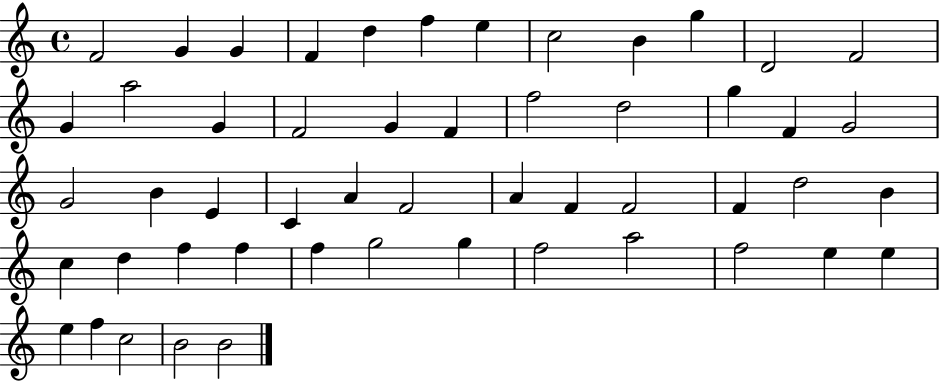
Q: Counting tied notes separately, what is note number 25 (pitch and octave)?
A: B4